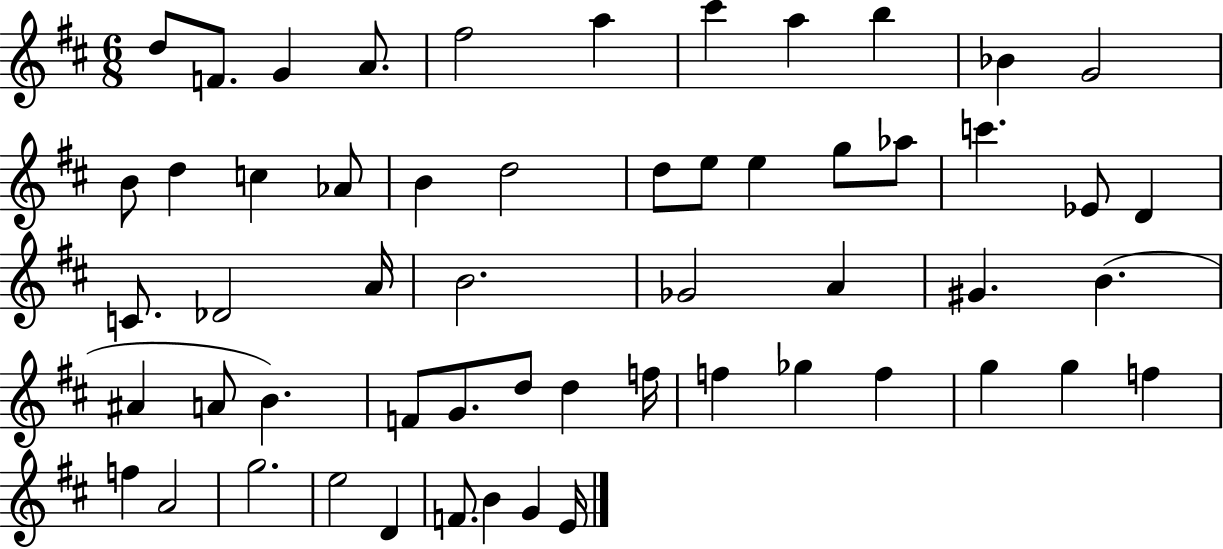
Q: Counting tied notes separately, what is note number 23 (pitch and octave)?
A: C6